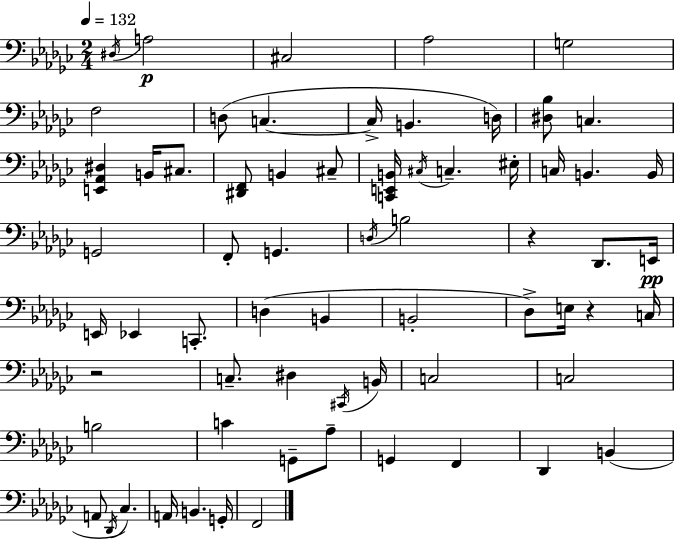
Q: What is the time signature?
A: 2/4